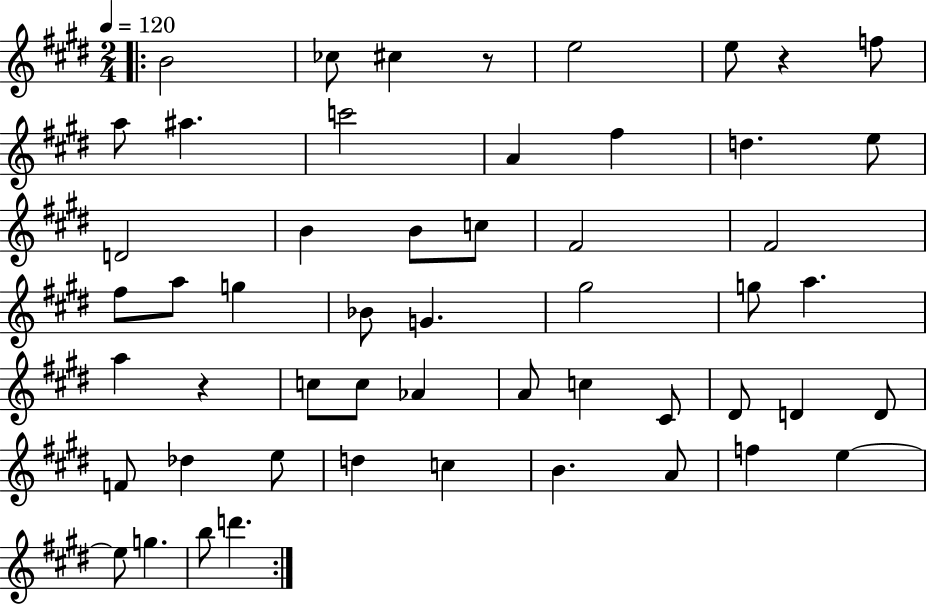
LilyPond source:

{
  \clef treble
  \numericTimeSignature
  \time 2/4
  \key e \major
  \tempo 4 = 120
  \repeat volta 2 { \bar ".|:" b'2 | ces''8 cis''4 r8 | e''2 | e''8 r4 f''8 | \break a''8 ais''4. | c'''2 | a'4 fis''4 | d''4. e''8 | \break d'2 | b'4 b'8 c''8 | fis'2 | fis'2 | \break fis''8 a''8 g''4 | bes'8 g'4. | gis''2 | g''8 a''4. | \break a''4 r4 | c''8 c''8 aes'4 | a'8 c''4 cis'8 | dis'8 d'4 d'8 | \break f'8 des''4 e''8 | d''4 c''4 | b'4. a'8 | f''4 e''4~ | \break e''8 g''4. | b''8 d'''4. | }
}